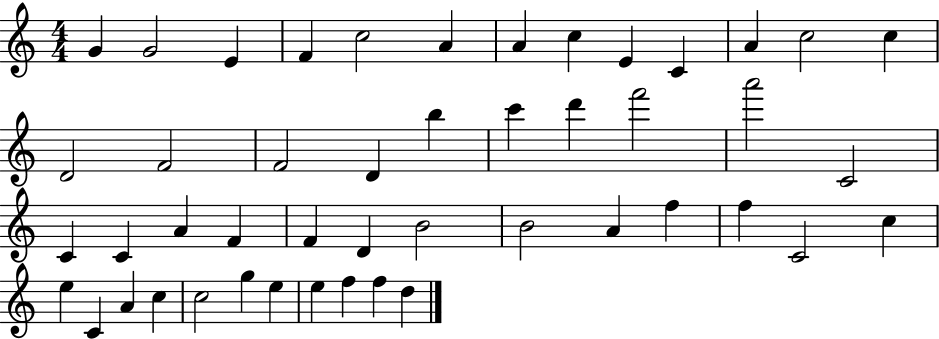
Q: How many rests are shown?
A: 0